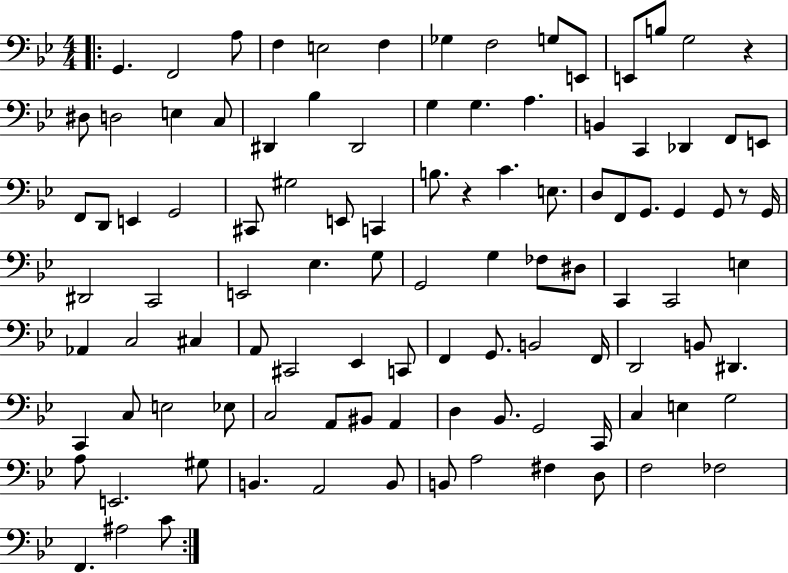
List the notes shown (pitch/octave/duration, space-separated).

G2/q. F2/h A3/e F3/q E3/h F3/q Gb3/q F3/h G3/e E2/e E2/e B3/e G3/h R/q D#3/e D3/h E3/q C3/e D#2/q Bb3/q D#2/h G3/q G3/q. A3/q. B2/q C2/q Db2/q F2/e E2/e F2/e D2/e E2/q G2/h C#2/e G#3/h E2/e C2/q B3/e. R/q C4/q. E3/e. D3/e F2/e G2/e. G2/q G2/e R/e G2/s D#2/h C2/h E2/h Eb3/q. G3/e G2/h G3/q Fb3/e D#3/e C2/q C2/h E3/q Ab2/q C3/h C#3/q A2/e C#2/h Eb2/q C2/e F2/q G2/e. B2/h F2/s D2/h B2/e D#2/q. C2/q C3/e E3/h Eb3/e C3/h A2/e B#2/e A2/q D3/q Bb2/e. G2/h C2/s C3/q E3/q G3/h A3/e E2/h. G#3/e B2/q. A2/h B2/e B2/e A3/h F#3/q D3/e F3/h Fb3/h F2/q. A#3/h C4/e